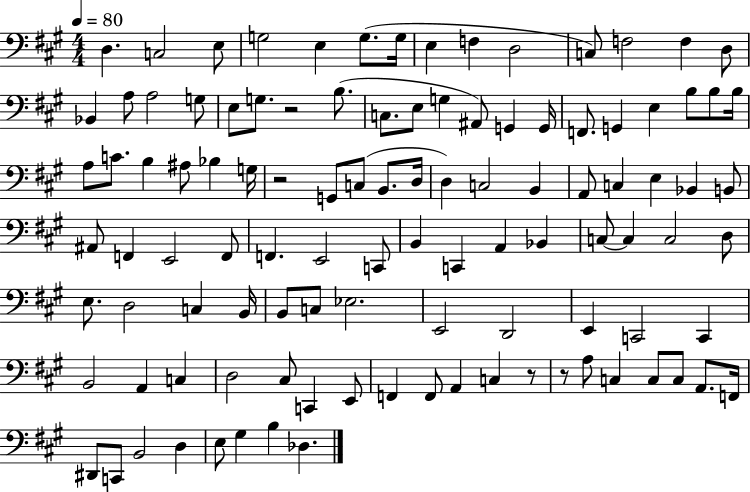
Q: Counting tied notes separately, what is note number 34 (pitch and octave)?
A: A3